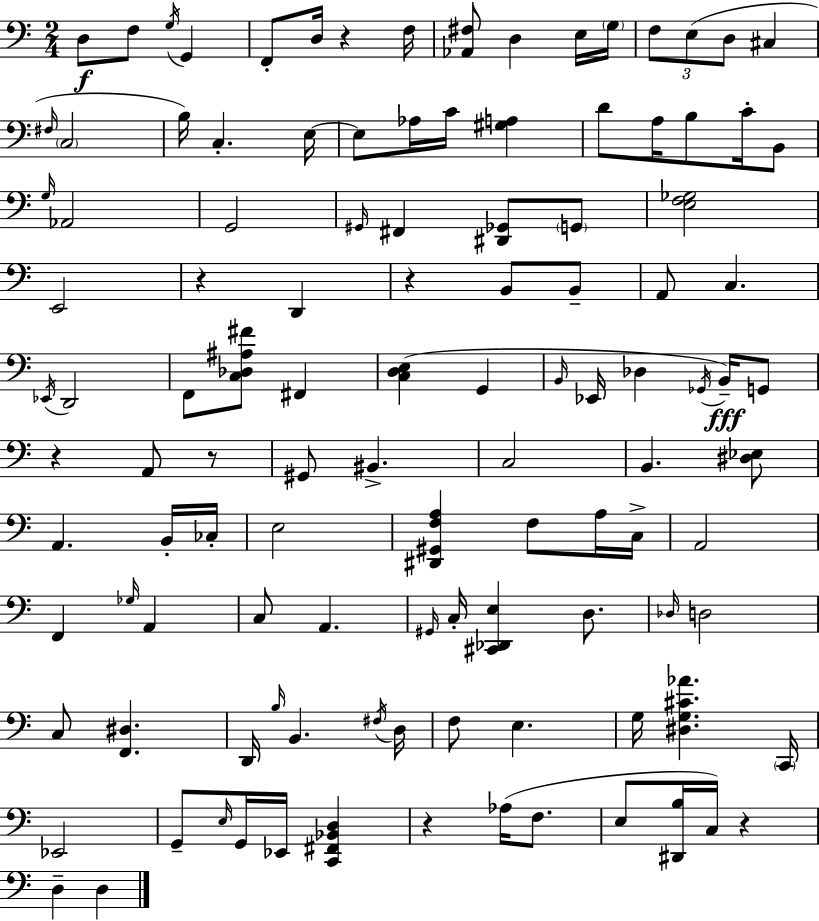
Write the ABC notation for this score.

X:1
T:
M:2/4
L:1/8
K:C clef=bass
!f!D, F, {/G,/2} G,,2 | .F,, D,/2 z2 F,/2 | [_A,,^F,] D,2 E,/2 G,/2 | (3F, (E, D, ^C,2 |
{^F,/2} C,4 | B,/2) .C,3 E,/2- | E, _A,/2 C/2 [^G,=A,]2 | D A,/2 B, .C/2 B,, |
{G,/2} _A,,4 | G,,4 | {^G,,/2} ^F,,2 [^D,,_G,,] =G,, | [E,F,_G,]4 |
E,,4 | z2 D,,2 | z2 B,, !tenuto!B,, | A,, C,3 |
{/_E,,/2} D,,4 | F,, [C,_D,^A,^F] ^F,,2 | ([C,D,E,]2 G,,2 | {B,,/2} _E,,/2 _D,2 {/_G,,/2} !fff!!tenuto!B,,/2) =G,, |
z2 A,, z | ^G,, !accent!^B,,3 | C,4 | B,,3 [^D,_E,] |
A,,3 .B,,/2 ._C,/2 | E,4 | [^D,,^G,,F,A,]2 F, A,/2 !accent!C,/2 | A,,4 |
F,,2 {_G,/2} A,,2 | C, A,,3 | {^G,,/2} .C,/2 [^C,,_D,,E,]2 =D,3/2 | {_D,/2} =D,4 |
C, [F,,^D,]3 | D,,/2 {B,/2} B,,3 {/^F,/2} D,/2 | F, E,3 | G,/2 [^D,G,^C_A]3 =C,,/2 |
_E,,4 | !tenuto!G,, {E,/2} G,,/2 _E,,/2 [C,,^F,,_B,,D,]2 | z2 (_A,/2 F,3/2 | E, [^D,,B,]/2 C,/2) z2 |
!tenuto!D,2 D,2 |]